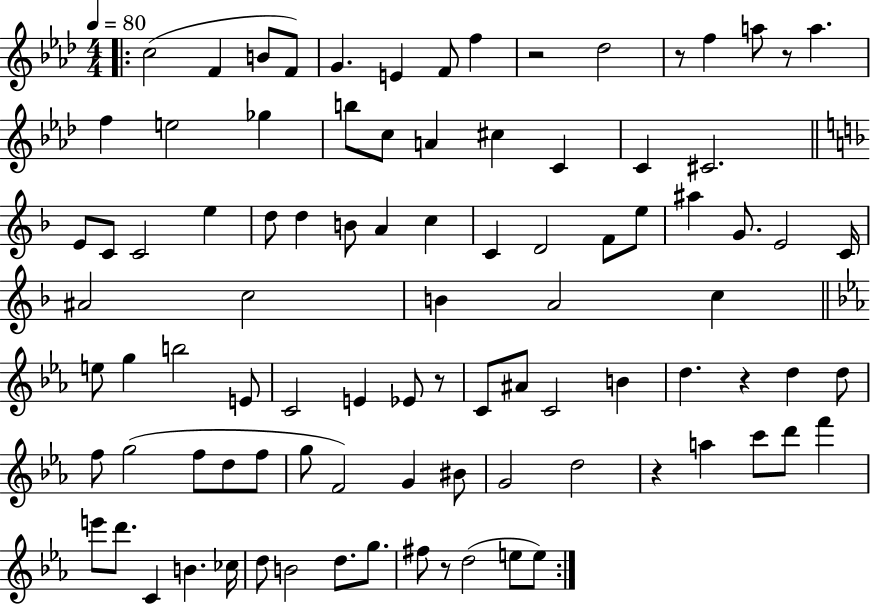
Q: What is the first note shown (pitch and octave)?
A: C5